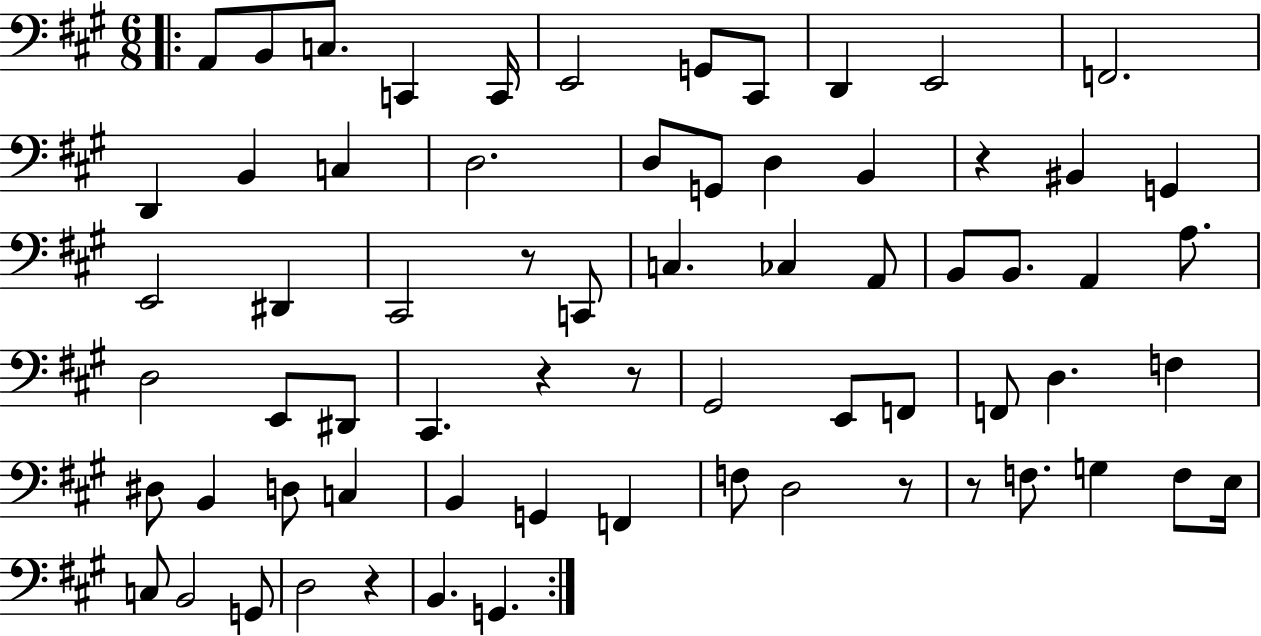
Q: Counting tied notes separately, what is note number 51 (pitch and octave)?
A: D3